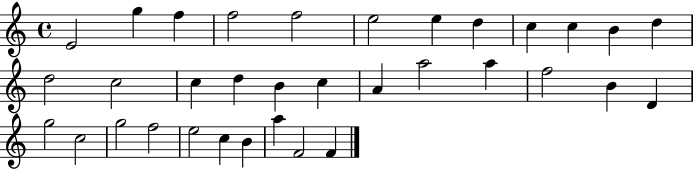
{
  \clef treble
  \time 4/4
  \defaultTimeSignature
  \key c \major
  e'2 g''4 f''4 | f''2 f''2 | e''2 e''4 d''4 | c''4 c''4 b'4 d''4 | \break d''2 c''2 | c''4 d''4 b'4 c''4 | a'4 a''2 a''4 | f''2 b'4 d'4 | \break g''2 c''2 | g''2 f''2 | e''2 c''4 b'4 | a''4 f'2 f'4 | \break \bar "|."
}